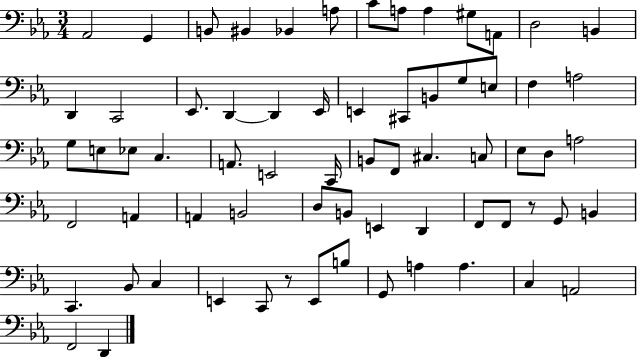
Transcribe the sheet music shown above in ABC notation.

X:1
T:
M:3/4
L:1/8
K:Eb clef=bass
A,,4 G,,2 | =B,, ^B,,2 _B,,2 =A, | C =A, =A,2 ^G, =A,, | D,4 =B,,2 |
D,,2 C,,4 | E,,3/2 D,,2- D,,2 E,,/2 | =E,,2 ^C,, =B,, G, =E, | F,2 =A,4 |
G, =E, _E, C,3 | =A,,3/2 =E,,4 C,,/2 | =B,, F,, ^C,3 =C, | E, D, =A,4 |
F,,4 =A,,2 | =A,,2 =B,,4 | D, =B,, =E,,2 D,,2 | F,, F,, z G,, =B,,2 |
C,,3 B,, C,2 | =E,,2 C,, z =E,, =B, | G,, =A,2 =A,3 | C,2 =A,,4 |
F,,4 D,,2 |]